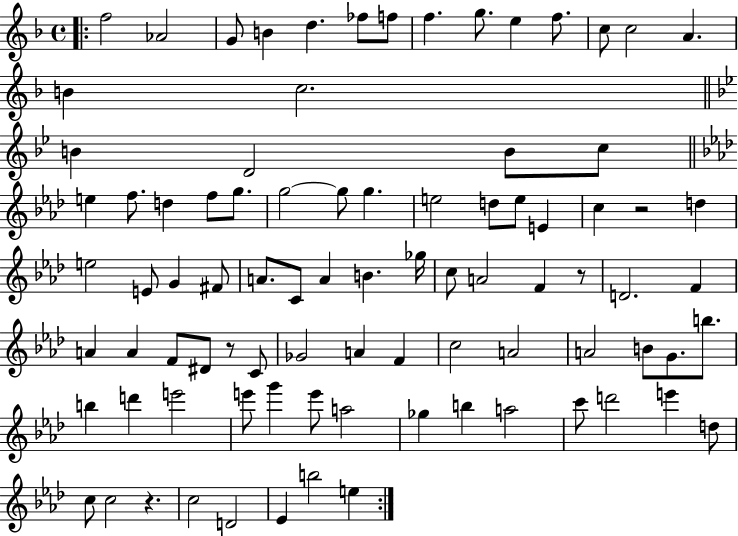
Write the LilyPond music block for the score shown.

{
  \clef treble
  \time 4/4
  \defaultTimeSignature
  \key f \major
  \repeat volta 2 { \bar ".|:" f''2 aes'2 | g'8 b'4 d''4. fes''8 f''8 | f''4. g''8. e''4 f''8. | c''8 c''2 a'4. | \break b'4 c''2. | \bar "||" \break \key bes \major b'4 d'2 b'8 c''8 | \bar "||" \break \key aes \major e''4 f''8. d''4 f''8 g''8. | g''2~ g''8 g''4. | e''2 d''8 e''8 e'4 | c''4 r2 d''4 | \break e''2 e'8 g'4 fis'8 | a'8. c'8 a'4 b'4. ges''16 | c''8 a'2 f'4 r8 | d'2. f'4 | \break a'4 a'4 f'8 dis'8 r8 c'8 | ges'2 a'4 f'4 | c''2 a'2 | a'2 b'8 g'8. b''8. | \break b''4 d'''4 e'''2 | e'''8 g'''4 e'''8 a''2 | ges''4 b''4 a''2 | c'''8 d'''2 e'''4 d''8 | \break c''8 c''2 r4. | c''2 d'2 | ees'4 b''2 e''4 | }
}